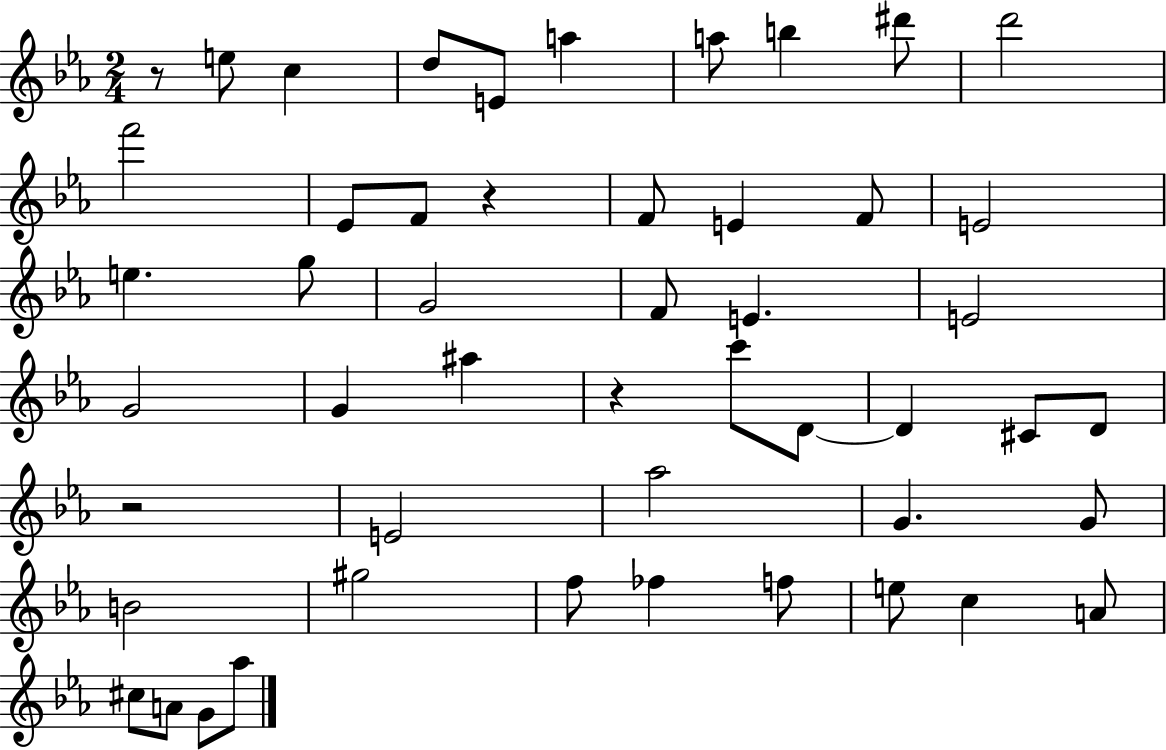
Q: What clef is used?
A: treble